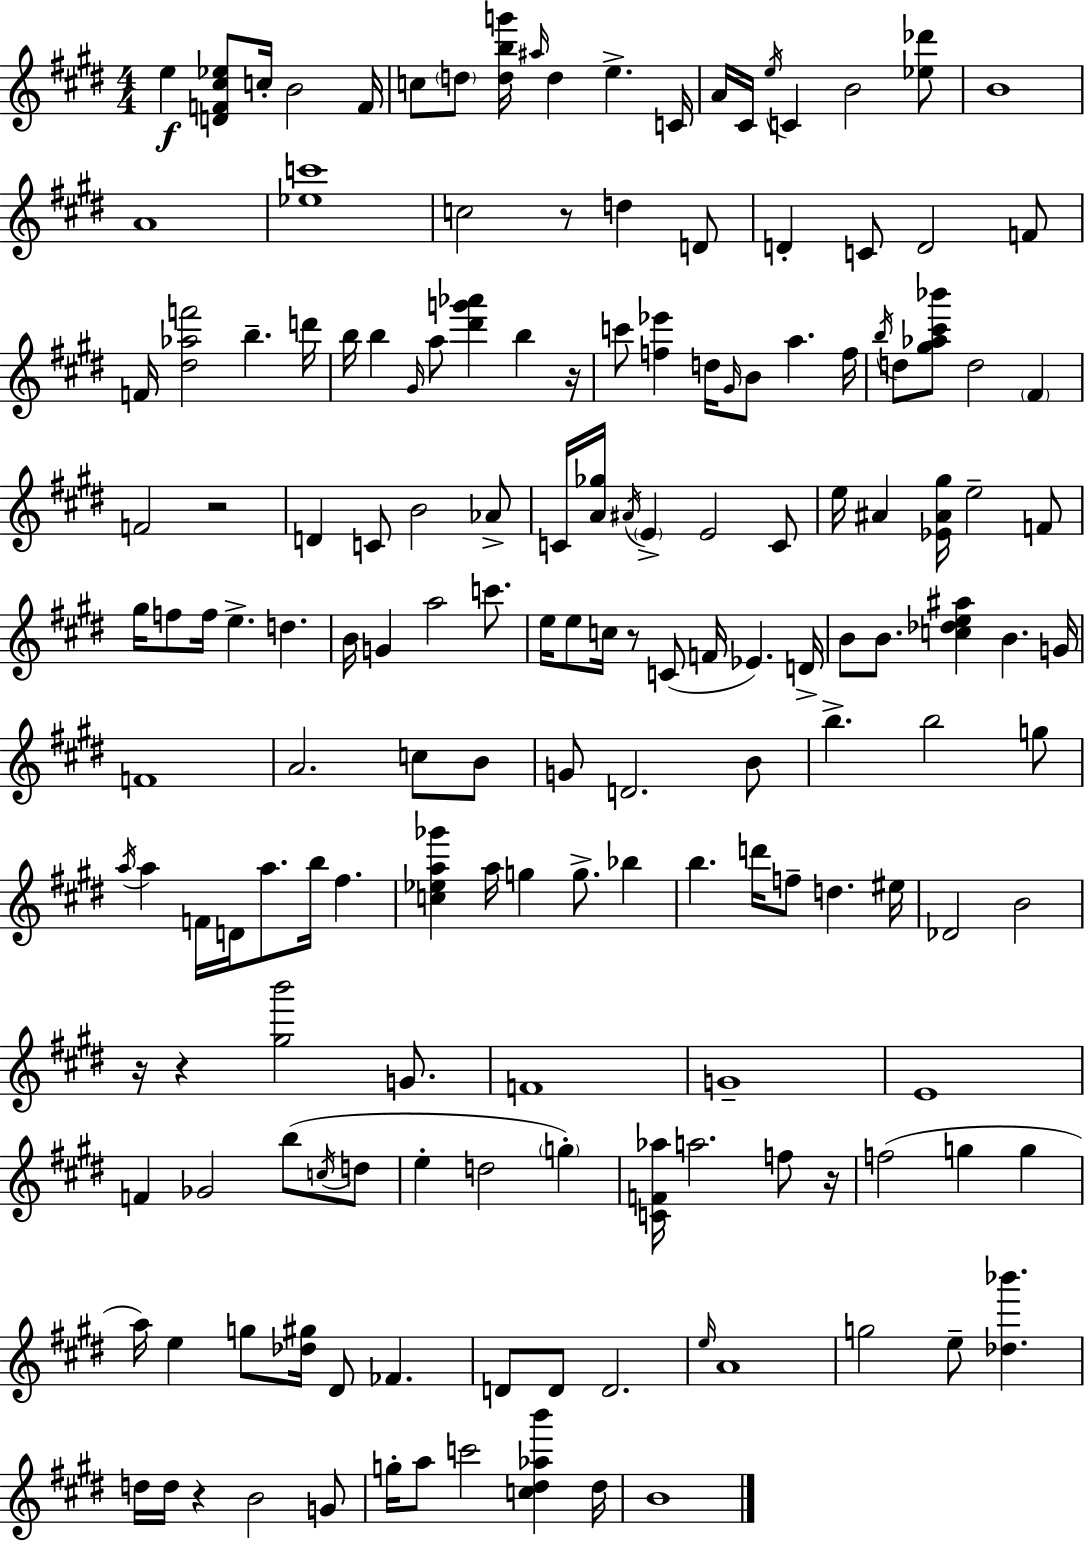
E5/q [D4,F4,C#5,Eb5]/e C5/s B4/h F4/s C5/e D5/e [D5,B5,G6]/s {A#5/s} D5/q E5/q. C4/s A4/s C#4/s {E5/s} C4/q B4/h [Eb5,Db6]/e B4/w A4/w [Eb5,C6]/w C5/h R/e D5/q D4/e D4/q C4/e D4/h F4/e F4/s [D#5,Ab5,F6]/h B5/q. D6/s B5/s B5/q {G#4/s} A5/e [D#6,G6,Ab6]/q B5/q R/s C6/e [F5,Eb6]/q D5/s {G#4/s} B4/e A5/q. F5/s {B5/s} D5/e [G#5,Ab5,C#6,Bb6]/e D5/h F#4/q F4/h R/h D4/q C4/e B4/h Ab4/e C4/s [A4,Gb5]/s {A#4/s} E4/q E4/h C4/e E5/s A#4/q [Eb4,A#4,G#5]/s E5/h F4/e G#5/s F5/e F5/s E5/q. D5/q. B4/s G4/q A5/h C6/e. E5/s E5/e C5/s R/e C4/e F4/s Eb4/q. D4/s B4/e B4/e. [C5,Db5,E5,A#5]/q B4/q. G4/s F4/w A4/h. C5/e B4/e G4/e D4/h. B4/e B5/q. B5/h G5/e {A5/s} A5/q F4/s D4/s A5/e. B5/s F#5/q. [C5,Eb5,A5,Gb6]/q A5/s G5/q G5/e. Bb5/q B5/q. D6/s F5/e D5/q. E#5/s Db4/h B4/h R/s R/q [G#5,B6]/h G4/e. F4/w G4/w E4/w F4/q Gb4/h B5/e {C5/s} D5/e E5/q D5/h G5/q [C4,F4,Ab5]/s A5/h. F5/e R/s F5/h G5/q G5/q A5/s E5/q G5/e [Db5,G#5]/s D#4/e Fb4/q. D4/e D4/e D4/h. {E5/s} A4/w G5/h E5/e [Db5,Bb6]/q. D5/s D5/s R/q B4/h G4/e G5/s A5/e C6/h [C5,D#5,Ab5,B6]/q D#5/s B4/w